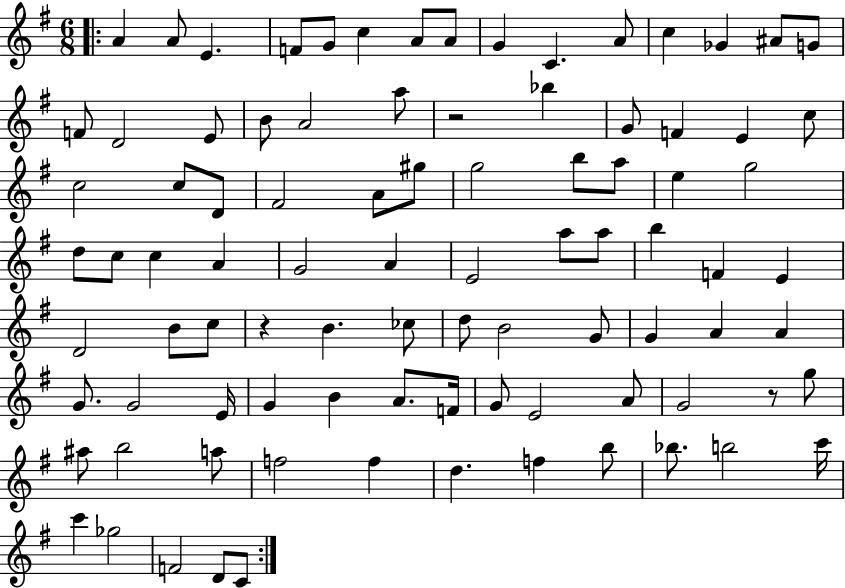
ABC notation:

X:1
T:
M:6/8
L:1/8
K:G
|: A2 A E3 | =F G c2 A A | G2 C3 A | c2 _G2 ^A =G |
=F D4 E | B A4 a | z4 _b2 | G =F2 E2 c |
c4 c D | F4 A ^g | g4 b a | e2 g4 |
d c c2 A2 | G4 A2 | E4 a a | b2 =F2 E2 |
D4 B c | z2 B3 _c | d B4 G | G2 A2 A2 |
G3/2 G4 E/2 | G2 B2 A3/2 =F/2 | G E4 A | G4 z g |
^a b4 =a | =f4 =f2 | d3 =f2 b | _b3/2 =b4 c'/2 |
c'2 _g4 | =F4 D C :|